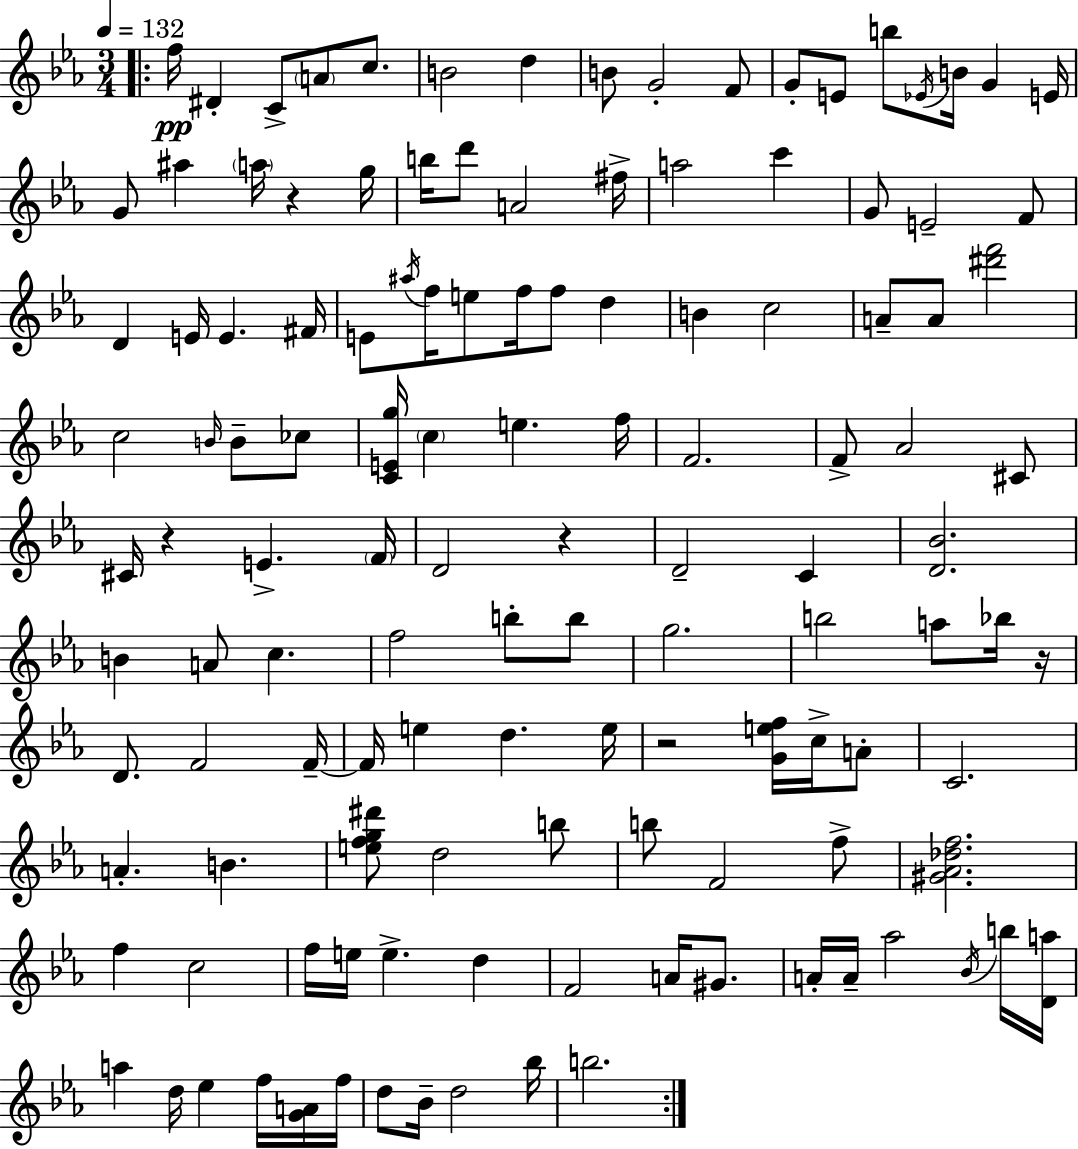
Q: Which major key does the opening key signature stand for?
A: Eb major